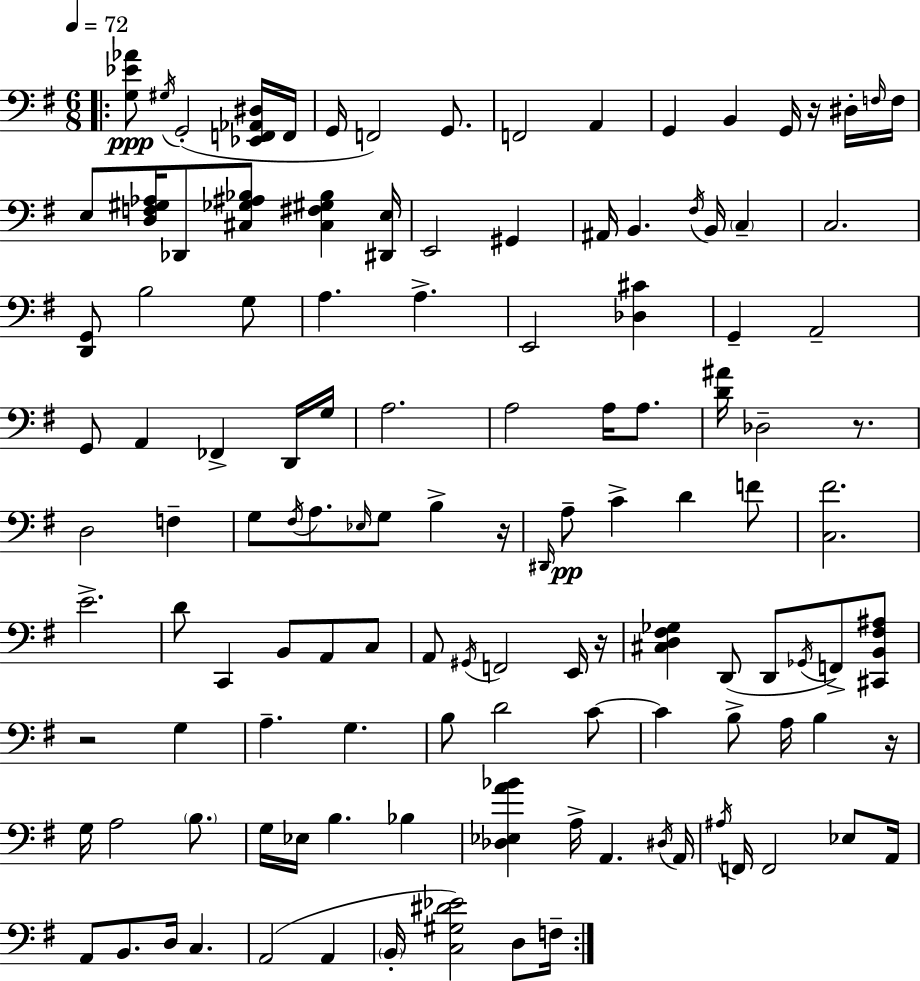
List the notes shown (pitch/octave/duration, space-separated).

[G3,Eb4,Ab4]/e {G#3/s} G2/h [Eb2,F2,Ab2,D#3]/s F2/s G2/s F2/h G2/e. F2/h A2/q G2/q B2/q G2/s R/s D#3/s {F3/s} F3/s E3/e [D3,F3,G#3,Ab3]/s Db2/e [C#3,Gb3,A#3,Bb3]/e [C#3,F#3,G#3,Bb3]/q [D#2,E3]/s E2/h G#2/q A#2/s B2/q. {F#3/s} B2/s C3/q C3/h. [D2,G2]/e B3/h G3/e A3/q. A3/q. E2/h [Db3,C#4]/q G2/q A2/h G2/e A2/q Fb2/q D2/s G3/s A3/h. A3/h A3/s A3/e. [D4,A#4]/s Db3/h R/e. D3/h F3/q G3/e {F#3/s} A3/e. {Eb3/s} G3/e B3/q R/s {D#2/s} A3/e C4/q D4/q F4/e [C3,F#4]/h. E4/h. D4/e C2/q B2/e A2/e C3/e A2/e {G#2/s} F2/h E2/s R/s [C#3,D3,F#3,Gb3]/q D2/e D2/e {Gb2/s} F2/e [C#2,B2,F#3,A#3]/e R/h G3/q A3/q. G3/q. B3/e D4/h C4/e C4/q B3/e A3/s B3/q R/s G3/s A3/h B3/e. G3/s Eb3/s B3/q. Bb3/q [Db3,Eb3,A4,Bb4]/q A3/s A2/q. {D#3/s} A2/s {A#3/s} F2/s F2/h Eb3/e A2/s A2/e B2/e. D3/s C3/q. A2/h A2/q B2/s [C3,G#3,D#4,Eb4]/h D3/e F3/s